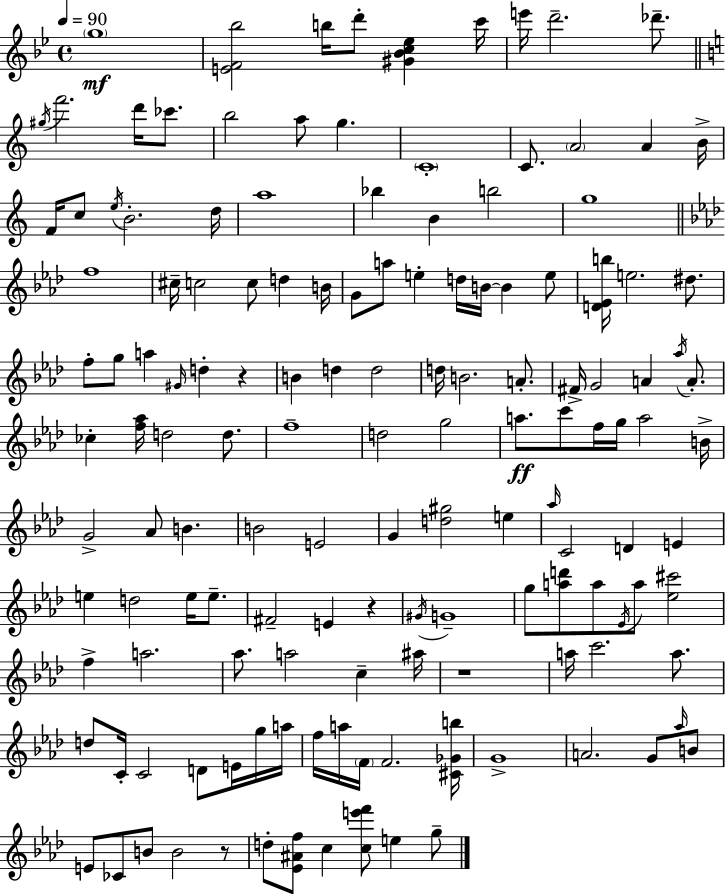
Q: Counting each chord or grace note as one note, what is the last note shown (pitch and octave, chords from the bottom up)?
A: G5